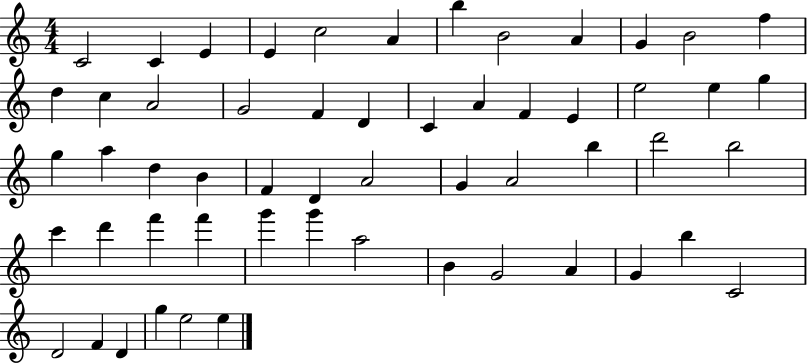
{
  \clef treble
  \numericTimeSignature
  \time 4/4
  \key c \major
  c'2 c'4 e'4 | e'4 c''2 a'4 | b''4 b'2 a'4 | g'4 b'2 f''4 | \break d''4 c''4 a'2 | g'2 f'4 d'4 | c'4 a'4 f'4 e'4 | e''2 e''4 g''4 | \break g''4 a''4 d''4 b'4 | f'4 d'4 a'2 | g'4 a'2 b''4 | d'''2 b''2 | \break c'''4 d'''4 f'''4 f'''4 | g'''4 g'''4 a''2 | b'4 g'2 a'4 | g'4 b''4 c'2 | \break d'2 f'4 d'4 | g''4 e''2 e''4 | \bar "|."
}